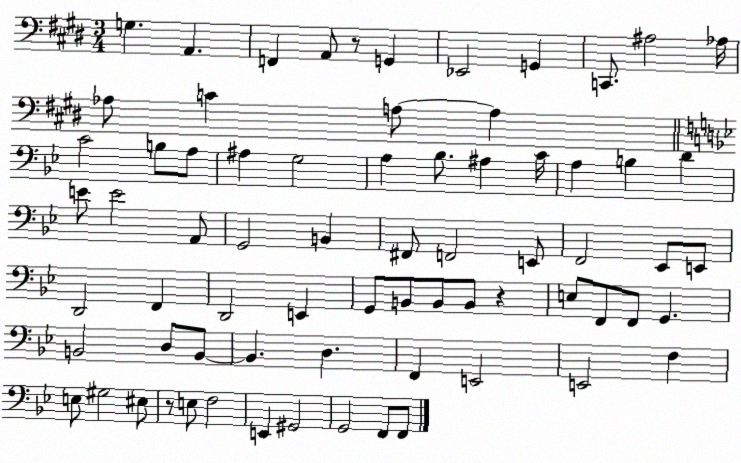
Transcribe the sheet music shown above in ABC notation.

X:1
T:
M:3/4
L:1/8
K:E clef=bass
=G,3 A,,3 | =F,,2 A,, z =G,,2 | _E,,4 =G,,2 | =C,,3/2 ^A,4 _A,/2 |
_A, =C2 =A,- =A,2 ||
K:Gm clef=bass
C4 =B, A, | ^A,2 G,4 | A,2 B,3/2 ^A,2 C/2 | A,2 =B,2 D2 |
=E =E4 A,, | G,,4 =B,,2 | ^F,, =F,,4 =E,, | F,,4 E,, =E,, |
D,,4 F,,2 | D,,4 =E,,2 | G,, =B,, =B,, =B,, z2 | =E, F,, F,, G,,3 |
=B,,4 D, =B,,- | =B,,3 D,3 | F,,2 =E,,4 | =E,,4 F,2 |
=E, ^G,4 ^E, | z =E, F,4 | =E,,2 ^G,,4 | G,,4 F,, F,, |]